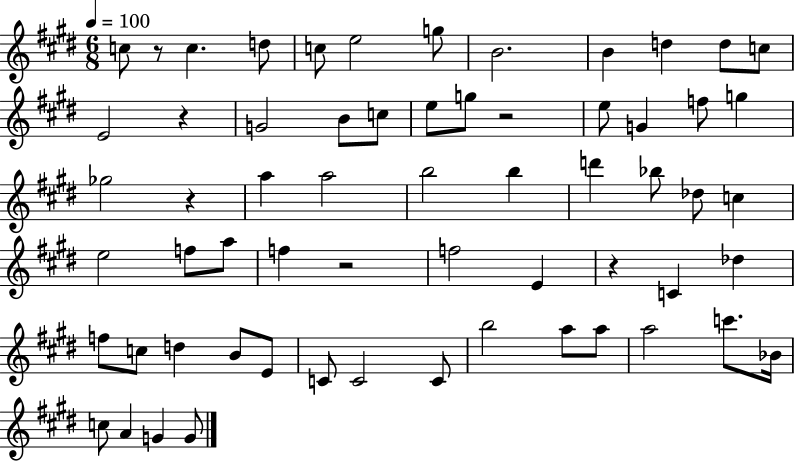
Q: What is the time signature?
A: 6/8